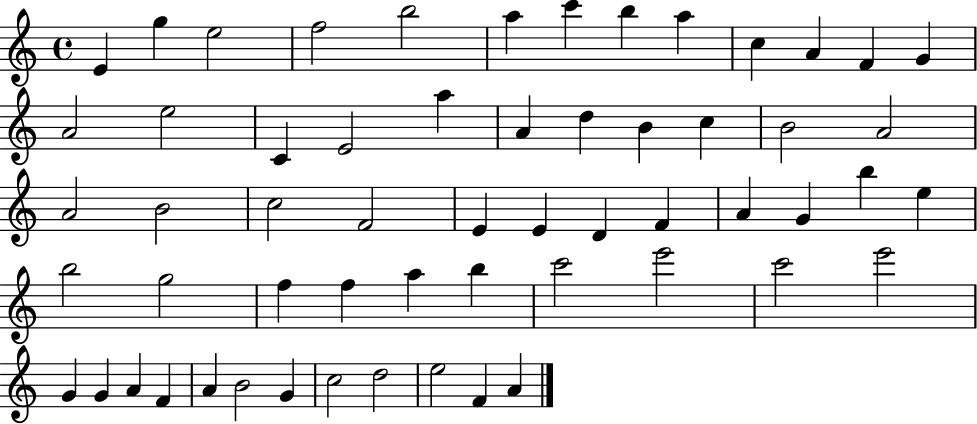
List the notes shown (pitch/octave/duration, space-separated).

E4/q G5/q E5/h F5/h B5/h A5/q C6/q B5/q A5/q C5/q A4/q F4/q G4/q A4/h E5/h C4/q E4/h A5/q A4/q D5/q B4/q C5/q B4/h A4/h A4/h B4/h C5/h F4/h E4/q E4/q D4/q F4/q A4/q G4/q B5/q E5/q B5/h G5/h F5/q F5/q A5/q B5/q C6/h E6/h C6/h E6/h G4/q G4/q A4/q F4/q A4/q B4/h G4/q C5/h D5/h E5/h F4/q A4/q